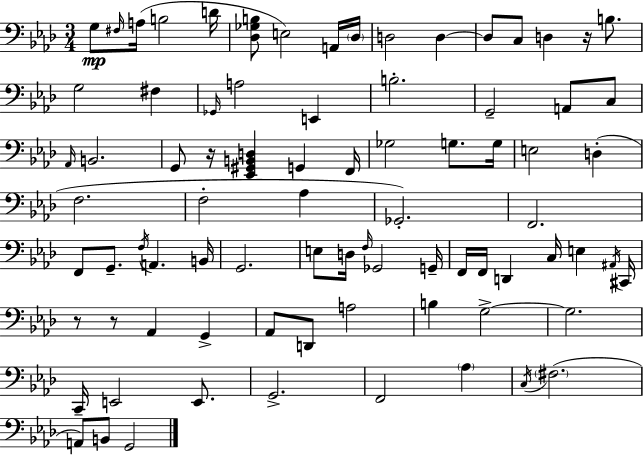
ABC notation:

X:1
T:
M:3/4
L:1/8
K:Fm clef=bass
!mp!G, {^F,/2} (=A,/2 =B,4 =D/2 | [D,_G,=B,] =E,4) =A,,/2 D,/2 | =D,4 =D,2- | =D, C, =D,2 z/2 =B,3/2 |
G,4 ^F,2 | {_G,,/2} =A,4 =E,,2 | .=B,6 | !tenuto!G,,4 =A,, C, |
{A,,/2} =B,,6 | G,, z/2 [E,,^G,,=B,,=D,]2 =G,,2 F,,/2 | _G,4 =G,3/2 =G,/2 | =E,4 (.=D,2 |
F,6 | .F,4 A,2 | ._G,,6) | F,,6 |
F,, !tenuto!G,,3/2 {/F,/2} =A,,3 =B,,/2 | G,,6 | =E, =D,/2 {F,/2} _G,,4 !tenuto!=G,,/2 | F,,/2 F,,/2 =D,,2 C,/2 =E,2 {/^A,,/2} ^C,,/2 |
z z A,,2 !accent!G,,2 | A,, =D,, =A,4 | =B,2 !accent!G,4- | G,6 |
!tenuto!C,,/2 =E,,4 =E,,3/2 | !accent!G,,6 | F,,4 A,2 | {/C,/2} (^F,6 |
=A,,) =B,, G,,4 |]